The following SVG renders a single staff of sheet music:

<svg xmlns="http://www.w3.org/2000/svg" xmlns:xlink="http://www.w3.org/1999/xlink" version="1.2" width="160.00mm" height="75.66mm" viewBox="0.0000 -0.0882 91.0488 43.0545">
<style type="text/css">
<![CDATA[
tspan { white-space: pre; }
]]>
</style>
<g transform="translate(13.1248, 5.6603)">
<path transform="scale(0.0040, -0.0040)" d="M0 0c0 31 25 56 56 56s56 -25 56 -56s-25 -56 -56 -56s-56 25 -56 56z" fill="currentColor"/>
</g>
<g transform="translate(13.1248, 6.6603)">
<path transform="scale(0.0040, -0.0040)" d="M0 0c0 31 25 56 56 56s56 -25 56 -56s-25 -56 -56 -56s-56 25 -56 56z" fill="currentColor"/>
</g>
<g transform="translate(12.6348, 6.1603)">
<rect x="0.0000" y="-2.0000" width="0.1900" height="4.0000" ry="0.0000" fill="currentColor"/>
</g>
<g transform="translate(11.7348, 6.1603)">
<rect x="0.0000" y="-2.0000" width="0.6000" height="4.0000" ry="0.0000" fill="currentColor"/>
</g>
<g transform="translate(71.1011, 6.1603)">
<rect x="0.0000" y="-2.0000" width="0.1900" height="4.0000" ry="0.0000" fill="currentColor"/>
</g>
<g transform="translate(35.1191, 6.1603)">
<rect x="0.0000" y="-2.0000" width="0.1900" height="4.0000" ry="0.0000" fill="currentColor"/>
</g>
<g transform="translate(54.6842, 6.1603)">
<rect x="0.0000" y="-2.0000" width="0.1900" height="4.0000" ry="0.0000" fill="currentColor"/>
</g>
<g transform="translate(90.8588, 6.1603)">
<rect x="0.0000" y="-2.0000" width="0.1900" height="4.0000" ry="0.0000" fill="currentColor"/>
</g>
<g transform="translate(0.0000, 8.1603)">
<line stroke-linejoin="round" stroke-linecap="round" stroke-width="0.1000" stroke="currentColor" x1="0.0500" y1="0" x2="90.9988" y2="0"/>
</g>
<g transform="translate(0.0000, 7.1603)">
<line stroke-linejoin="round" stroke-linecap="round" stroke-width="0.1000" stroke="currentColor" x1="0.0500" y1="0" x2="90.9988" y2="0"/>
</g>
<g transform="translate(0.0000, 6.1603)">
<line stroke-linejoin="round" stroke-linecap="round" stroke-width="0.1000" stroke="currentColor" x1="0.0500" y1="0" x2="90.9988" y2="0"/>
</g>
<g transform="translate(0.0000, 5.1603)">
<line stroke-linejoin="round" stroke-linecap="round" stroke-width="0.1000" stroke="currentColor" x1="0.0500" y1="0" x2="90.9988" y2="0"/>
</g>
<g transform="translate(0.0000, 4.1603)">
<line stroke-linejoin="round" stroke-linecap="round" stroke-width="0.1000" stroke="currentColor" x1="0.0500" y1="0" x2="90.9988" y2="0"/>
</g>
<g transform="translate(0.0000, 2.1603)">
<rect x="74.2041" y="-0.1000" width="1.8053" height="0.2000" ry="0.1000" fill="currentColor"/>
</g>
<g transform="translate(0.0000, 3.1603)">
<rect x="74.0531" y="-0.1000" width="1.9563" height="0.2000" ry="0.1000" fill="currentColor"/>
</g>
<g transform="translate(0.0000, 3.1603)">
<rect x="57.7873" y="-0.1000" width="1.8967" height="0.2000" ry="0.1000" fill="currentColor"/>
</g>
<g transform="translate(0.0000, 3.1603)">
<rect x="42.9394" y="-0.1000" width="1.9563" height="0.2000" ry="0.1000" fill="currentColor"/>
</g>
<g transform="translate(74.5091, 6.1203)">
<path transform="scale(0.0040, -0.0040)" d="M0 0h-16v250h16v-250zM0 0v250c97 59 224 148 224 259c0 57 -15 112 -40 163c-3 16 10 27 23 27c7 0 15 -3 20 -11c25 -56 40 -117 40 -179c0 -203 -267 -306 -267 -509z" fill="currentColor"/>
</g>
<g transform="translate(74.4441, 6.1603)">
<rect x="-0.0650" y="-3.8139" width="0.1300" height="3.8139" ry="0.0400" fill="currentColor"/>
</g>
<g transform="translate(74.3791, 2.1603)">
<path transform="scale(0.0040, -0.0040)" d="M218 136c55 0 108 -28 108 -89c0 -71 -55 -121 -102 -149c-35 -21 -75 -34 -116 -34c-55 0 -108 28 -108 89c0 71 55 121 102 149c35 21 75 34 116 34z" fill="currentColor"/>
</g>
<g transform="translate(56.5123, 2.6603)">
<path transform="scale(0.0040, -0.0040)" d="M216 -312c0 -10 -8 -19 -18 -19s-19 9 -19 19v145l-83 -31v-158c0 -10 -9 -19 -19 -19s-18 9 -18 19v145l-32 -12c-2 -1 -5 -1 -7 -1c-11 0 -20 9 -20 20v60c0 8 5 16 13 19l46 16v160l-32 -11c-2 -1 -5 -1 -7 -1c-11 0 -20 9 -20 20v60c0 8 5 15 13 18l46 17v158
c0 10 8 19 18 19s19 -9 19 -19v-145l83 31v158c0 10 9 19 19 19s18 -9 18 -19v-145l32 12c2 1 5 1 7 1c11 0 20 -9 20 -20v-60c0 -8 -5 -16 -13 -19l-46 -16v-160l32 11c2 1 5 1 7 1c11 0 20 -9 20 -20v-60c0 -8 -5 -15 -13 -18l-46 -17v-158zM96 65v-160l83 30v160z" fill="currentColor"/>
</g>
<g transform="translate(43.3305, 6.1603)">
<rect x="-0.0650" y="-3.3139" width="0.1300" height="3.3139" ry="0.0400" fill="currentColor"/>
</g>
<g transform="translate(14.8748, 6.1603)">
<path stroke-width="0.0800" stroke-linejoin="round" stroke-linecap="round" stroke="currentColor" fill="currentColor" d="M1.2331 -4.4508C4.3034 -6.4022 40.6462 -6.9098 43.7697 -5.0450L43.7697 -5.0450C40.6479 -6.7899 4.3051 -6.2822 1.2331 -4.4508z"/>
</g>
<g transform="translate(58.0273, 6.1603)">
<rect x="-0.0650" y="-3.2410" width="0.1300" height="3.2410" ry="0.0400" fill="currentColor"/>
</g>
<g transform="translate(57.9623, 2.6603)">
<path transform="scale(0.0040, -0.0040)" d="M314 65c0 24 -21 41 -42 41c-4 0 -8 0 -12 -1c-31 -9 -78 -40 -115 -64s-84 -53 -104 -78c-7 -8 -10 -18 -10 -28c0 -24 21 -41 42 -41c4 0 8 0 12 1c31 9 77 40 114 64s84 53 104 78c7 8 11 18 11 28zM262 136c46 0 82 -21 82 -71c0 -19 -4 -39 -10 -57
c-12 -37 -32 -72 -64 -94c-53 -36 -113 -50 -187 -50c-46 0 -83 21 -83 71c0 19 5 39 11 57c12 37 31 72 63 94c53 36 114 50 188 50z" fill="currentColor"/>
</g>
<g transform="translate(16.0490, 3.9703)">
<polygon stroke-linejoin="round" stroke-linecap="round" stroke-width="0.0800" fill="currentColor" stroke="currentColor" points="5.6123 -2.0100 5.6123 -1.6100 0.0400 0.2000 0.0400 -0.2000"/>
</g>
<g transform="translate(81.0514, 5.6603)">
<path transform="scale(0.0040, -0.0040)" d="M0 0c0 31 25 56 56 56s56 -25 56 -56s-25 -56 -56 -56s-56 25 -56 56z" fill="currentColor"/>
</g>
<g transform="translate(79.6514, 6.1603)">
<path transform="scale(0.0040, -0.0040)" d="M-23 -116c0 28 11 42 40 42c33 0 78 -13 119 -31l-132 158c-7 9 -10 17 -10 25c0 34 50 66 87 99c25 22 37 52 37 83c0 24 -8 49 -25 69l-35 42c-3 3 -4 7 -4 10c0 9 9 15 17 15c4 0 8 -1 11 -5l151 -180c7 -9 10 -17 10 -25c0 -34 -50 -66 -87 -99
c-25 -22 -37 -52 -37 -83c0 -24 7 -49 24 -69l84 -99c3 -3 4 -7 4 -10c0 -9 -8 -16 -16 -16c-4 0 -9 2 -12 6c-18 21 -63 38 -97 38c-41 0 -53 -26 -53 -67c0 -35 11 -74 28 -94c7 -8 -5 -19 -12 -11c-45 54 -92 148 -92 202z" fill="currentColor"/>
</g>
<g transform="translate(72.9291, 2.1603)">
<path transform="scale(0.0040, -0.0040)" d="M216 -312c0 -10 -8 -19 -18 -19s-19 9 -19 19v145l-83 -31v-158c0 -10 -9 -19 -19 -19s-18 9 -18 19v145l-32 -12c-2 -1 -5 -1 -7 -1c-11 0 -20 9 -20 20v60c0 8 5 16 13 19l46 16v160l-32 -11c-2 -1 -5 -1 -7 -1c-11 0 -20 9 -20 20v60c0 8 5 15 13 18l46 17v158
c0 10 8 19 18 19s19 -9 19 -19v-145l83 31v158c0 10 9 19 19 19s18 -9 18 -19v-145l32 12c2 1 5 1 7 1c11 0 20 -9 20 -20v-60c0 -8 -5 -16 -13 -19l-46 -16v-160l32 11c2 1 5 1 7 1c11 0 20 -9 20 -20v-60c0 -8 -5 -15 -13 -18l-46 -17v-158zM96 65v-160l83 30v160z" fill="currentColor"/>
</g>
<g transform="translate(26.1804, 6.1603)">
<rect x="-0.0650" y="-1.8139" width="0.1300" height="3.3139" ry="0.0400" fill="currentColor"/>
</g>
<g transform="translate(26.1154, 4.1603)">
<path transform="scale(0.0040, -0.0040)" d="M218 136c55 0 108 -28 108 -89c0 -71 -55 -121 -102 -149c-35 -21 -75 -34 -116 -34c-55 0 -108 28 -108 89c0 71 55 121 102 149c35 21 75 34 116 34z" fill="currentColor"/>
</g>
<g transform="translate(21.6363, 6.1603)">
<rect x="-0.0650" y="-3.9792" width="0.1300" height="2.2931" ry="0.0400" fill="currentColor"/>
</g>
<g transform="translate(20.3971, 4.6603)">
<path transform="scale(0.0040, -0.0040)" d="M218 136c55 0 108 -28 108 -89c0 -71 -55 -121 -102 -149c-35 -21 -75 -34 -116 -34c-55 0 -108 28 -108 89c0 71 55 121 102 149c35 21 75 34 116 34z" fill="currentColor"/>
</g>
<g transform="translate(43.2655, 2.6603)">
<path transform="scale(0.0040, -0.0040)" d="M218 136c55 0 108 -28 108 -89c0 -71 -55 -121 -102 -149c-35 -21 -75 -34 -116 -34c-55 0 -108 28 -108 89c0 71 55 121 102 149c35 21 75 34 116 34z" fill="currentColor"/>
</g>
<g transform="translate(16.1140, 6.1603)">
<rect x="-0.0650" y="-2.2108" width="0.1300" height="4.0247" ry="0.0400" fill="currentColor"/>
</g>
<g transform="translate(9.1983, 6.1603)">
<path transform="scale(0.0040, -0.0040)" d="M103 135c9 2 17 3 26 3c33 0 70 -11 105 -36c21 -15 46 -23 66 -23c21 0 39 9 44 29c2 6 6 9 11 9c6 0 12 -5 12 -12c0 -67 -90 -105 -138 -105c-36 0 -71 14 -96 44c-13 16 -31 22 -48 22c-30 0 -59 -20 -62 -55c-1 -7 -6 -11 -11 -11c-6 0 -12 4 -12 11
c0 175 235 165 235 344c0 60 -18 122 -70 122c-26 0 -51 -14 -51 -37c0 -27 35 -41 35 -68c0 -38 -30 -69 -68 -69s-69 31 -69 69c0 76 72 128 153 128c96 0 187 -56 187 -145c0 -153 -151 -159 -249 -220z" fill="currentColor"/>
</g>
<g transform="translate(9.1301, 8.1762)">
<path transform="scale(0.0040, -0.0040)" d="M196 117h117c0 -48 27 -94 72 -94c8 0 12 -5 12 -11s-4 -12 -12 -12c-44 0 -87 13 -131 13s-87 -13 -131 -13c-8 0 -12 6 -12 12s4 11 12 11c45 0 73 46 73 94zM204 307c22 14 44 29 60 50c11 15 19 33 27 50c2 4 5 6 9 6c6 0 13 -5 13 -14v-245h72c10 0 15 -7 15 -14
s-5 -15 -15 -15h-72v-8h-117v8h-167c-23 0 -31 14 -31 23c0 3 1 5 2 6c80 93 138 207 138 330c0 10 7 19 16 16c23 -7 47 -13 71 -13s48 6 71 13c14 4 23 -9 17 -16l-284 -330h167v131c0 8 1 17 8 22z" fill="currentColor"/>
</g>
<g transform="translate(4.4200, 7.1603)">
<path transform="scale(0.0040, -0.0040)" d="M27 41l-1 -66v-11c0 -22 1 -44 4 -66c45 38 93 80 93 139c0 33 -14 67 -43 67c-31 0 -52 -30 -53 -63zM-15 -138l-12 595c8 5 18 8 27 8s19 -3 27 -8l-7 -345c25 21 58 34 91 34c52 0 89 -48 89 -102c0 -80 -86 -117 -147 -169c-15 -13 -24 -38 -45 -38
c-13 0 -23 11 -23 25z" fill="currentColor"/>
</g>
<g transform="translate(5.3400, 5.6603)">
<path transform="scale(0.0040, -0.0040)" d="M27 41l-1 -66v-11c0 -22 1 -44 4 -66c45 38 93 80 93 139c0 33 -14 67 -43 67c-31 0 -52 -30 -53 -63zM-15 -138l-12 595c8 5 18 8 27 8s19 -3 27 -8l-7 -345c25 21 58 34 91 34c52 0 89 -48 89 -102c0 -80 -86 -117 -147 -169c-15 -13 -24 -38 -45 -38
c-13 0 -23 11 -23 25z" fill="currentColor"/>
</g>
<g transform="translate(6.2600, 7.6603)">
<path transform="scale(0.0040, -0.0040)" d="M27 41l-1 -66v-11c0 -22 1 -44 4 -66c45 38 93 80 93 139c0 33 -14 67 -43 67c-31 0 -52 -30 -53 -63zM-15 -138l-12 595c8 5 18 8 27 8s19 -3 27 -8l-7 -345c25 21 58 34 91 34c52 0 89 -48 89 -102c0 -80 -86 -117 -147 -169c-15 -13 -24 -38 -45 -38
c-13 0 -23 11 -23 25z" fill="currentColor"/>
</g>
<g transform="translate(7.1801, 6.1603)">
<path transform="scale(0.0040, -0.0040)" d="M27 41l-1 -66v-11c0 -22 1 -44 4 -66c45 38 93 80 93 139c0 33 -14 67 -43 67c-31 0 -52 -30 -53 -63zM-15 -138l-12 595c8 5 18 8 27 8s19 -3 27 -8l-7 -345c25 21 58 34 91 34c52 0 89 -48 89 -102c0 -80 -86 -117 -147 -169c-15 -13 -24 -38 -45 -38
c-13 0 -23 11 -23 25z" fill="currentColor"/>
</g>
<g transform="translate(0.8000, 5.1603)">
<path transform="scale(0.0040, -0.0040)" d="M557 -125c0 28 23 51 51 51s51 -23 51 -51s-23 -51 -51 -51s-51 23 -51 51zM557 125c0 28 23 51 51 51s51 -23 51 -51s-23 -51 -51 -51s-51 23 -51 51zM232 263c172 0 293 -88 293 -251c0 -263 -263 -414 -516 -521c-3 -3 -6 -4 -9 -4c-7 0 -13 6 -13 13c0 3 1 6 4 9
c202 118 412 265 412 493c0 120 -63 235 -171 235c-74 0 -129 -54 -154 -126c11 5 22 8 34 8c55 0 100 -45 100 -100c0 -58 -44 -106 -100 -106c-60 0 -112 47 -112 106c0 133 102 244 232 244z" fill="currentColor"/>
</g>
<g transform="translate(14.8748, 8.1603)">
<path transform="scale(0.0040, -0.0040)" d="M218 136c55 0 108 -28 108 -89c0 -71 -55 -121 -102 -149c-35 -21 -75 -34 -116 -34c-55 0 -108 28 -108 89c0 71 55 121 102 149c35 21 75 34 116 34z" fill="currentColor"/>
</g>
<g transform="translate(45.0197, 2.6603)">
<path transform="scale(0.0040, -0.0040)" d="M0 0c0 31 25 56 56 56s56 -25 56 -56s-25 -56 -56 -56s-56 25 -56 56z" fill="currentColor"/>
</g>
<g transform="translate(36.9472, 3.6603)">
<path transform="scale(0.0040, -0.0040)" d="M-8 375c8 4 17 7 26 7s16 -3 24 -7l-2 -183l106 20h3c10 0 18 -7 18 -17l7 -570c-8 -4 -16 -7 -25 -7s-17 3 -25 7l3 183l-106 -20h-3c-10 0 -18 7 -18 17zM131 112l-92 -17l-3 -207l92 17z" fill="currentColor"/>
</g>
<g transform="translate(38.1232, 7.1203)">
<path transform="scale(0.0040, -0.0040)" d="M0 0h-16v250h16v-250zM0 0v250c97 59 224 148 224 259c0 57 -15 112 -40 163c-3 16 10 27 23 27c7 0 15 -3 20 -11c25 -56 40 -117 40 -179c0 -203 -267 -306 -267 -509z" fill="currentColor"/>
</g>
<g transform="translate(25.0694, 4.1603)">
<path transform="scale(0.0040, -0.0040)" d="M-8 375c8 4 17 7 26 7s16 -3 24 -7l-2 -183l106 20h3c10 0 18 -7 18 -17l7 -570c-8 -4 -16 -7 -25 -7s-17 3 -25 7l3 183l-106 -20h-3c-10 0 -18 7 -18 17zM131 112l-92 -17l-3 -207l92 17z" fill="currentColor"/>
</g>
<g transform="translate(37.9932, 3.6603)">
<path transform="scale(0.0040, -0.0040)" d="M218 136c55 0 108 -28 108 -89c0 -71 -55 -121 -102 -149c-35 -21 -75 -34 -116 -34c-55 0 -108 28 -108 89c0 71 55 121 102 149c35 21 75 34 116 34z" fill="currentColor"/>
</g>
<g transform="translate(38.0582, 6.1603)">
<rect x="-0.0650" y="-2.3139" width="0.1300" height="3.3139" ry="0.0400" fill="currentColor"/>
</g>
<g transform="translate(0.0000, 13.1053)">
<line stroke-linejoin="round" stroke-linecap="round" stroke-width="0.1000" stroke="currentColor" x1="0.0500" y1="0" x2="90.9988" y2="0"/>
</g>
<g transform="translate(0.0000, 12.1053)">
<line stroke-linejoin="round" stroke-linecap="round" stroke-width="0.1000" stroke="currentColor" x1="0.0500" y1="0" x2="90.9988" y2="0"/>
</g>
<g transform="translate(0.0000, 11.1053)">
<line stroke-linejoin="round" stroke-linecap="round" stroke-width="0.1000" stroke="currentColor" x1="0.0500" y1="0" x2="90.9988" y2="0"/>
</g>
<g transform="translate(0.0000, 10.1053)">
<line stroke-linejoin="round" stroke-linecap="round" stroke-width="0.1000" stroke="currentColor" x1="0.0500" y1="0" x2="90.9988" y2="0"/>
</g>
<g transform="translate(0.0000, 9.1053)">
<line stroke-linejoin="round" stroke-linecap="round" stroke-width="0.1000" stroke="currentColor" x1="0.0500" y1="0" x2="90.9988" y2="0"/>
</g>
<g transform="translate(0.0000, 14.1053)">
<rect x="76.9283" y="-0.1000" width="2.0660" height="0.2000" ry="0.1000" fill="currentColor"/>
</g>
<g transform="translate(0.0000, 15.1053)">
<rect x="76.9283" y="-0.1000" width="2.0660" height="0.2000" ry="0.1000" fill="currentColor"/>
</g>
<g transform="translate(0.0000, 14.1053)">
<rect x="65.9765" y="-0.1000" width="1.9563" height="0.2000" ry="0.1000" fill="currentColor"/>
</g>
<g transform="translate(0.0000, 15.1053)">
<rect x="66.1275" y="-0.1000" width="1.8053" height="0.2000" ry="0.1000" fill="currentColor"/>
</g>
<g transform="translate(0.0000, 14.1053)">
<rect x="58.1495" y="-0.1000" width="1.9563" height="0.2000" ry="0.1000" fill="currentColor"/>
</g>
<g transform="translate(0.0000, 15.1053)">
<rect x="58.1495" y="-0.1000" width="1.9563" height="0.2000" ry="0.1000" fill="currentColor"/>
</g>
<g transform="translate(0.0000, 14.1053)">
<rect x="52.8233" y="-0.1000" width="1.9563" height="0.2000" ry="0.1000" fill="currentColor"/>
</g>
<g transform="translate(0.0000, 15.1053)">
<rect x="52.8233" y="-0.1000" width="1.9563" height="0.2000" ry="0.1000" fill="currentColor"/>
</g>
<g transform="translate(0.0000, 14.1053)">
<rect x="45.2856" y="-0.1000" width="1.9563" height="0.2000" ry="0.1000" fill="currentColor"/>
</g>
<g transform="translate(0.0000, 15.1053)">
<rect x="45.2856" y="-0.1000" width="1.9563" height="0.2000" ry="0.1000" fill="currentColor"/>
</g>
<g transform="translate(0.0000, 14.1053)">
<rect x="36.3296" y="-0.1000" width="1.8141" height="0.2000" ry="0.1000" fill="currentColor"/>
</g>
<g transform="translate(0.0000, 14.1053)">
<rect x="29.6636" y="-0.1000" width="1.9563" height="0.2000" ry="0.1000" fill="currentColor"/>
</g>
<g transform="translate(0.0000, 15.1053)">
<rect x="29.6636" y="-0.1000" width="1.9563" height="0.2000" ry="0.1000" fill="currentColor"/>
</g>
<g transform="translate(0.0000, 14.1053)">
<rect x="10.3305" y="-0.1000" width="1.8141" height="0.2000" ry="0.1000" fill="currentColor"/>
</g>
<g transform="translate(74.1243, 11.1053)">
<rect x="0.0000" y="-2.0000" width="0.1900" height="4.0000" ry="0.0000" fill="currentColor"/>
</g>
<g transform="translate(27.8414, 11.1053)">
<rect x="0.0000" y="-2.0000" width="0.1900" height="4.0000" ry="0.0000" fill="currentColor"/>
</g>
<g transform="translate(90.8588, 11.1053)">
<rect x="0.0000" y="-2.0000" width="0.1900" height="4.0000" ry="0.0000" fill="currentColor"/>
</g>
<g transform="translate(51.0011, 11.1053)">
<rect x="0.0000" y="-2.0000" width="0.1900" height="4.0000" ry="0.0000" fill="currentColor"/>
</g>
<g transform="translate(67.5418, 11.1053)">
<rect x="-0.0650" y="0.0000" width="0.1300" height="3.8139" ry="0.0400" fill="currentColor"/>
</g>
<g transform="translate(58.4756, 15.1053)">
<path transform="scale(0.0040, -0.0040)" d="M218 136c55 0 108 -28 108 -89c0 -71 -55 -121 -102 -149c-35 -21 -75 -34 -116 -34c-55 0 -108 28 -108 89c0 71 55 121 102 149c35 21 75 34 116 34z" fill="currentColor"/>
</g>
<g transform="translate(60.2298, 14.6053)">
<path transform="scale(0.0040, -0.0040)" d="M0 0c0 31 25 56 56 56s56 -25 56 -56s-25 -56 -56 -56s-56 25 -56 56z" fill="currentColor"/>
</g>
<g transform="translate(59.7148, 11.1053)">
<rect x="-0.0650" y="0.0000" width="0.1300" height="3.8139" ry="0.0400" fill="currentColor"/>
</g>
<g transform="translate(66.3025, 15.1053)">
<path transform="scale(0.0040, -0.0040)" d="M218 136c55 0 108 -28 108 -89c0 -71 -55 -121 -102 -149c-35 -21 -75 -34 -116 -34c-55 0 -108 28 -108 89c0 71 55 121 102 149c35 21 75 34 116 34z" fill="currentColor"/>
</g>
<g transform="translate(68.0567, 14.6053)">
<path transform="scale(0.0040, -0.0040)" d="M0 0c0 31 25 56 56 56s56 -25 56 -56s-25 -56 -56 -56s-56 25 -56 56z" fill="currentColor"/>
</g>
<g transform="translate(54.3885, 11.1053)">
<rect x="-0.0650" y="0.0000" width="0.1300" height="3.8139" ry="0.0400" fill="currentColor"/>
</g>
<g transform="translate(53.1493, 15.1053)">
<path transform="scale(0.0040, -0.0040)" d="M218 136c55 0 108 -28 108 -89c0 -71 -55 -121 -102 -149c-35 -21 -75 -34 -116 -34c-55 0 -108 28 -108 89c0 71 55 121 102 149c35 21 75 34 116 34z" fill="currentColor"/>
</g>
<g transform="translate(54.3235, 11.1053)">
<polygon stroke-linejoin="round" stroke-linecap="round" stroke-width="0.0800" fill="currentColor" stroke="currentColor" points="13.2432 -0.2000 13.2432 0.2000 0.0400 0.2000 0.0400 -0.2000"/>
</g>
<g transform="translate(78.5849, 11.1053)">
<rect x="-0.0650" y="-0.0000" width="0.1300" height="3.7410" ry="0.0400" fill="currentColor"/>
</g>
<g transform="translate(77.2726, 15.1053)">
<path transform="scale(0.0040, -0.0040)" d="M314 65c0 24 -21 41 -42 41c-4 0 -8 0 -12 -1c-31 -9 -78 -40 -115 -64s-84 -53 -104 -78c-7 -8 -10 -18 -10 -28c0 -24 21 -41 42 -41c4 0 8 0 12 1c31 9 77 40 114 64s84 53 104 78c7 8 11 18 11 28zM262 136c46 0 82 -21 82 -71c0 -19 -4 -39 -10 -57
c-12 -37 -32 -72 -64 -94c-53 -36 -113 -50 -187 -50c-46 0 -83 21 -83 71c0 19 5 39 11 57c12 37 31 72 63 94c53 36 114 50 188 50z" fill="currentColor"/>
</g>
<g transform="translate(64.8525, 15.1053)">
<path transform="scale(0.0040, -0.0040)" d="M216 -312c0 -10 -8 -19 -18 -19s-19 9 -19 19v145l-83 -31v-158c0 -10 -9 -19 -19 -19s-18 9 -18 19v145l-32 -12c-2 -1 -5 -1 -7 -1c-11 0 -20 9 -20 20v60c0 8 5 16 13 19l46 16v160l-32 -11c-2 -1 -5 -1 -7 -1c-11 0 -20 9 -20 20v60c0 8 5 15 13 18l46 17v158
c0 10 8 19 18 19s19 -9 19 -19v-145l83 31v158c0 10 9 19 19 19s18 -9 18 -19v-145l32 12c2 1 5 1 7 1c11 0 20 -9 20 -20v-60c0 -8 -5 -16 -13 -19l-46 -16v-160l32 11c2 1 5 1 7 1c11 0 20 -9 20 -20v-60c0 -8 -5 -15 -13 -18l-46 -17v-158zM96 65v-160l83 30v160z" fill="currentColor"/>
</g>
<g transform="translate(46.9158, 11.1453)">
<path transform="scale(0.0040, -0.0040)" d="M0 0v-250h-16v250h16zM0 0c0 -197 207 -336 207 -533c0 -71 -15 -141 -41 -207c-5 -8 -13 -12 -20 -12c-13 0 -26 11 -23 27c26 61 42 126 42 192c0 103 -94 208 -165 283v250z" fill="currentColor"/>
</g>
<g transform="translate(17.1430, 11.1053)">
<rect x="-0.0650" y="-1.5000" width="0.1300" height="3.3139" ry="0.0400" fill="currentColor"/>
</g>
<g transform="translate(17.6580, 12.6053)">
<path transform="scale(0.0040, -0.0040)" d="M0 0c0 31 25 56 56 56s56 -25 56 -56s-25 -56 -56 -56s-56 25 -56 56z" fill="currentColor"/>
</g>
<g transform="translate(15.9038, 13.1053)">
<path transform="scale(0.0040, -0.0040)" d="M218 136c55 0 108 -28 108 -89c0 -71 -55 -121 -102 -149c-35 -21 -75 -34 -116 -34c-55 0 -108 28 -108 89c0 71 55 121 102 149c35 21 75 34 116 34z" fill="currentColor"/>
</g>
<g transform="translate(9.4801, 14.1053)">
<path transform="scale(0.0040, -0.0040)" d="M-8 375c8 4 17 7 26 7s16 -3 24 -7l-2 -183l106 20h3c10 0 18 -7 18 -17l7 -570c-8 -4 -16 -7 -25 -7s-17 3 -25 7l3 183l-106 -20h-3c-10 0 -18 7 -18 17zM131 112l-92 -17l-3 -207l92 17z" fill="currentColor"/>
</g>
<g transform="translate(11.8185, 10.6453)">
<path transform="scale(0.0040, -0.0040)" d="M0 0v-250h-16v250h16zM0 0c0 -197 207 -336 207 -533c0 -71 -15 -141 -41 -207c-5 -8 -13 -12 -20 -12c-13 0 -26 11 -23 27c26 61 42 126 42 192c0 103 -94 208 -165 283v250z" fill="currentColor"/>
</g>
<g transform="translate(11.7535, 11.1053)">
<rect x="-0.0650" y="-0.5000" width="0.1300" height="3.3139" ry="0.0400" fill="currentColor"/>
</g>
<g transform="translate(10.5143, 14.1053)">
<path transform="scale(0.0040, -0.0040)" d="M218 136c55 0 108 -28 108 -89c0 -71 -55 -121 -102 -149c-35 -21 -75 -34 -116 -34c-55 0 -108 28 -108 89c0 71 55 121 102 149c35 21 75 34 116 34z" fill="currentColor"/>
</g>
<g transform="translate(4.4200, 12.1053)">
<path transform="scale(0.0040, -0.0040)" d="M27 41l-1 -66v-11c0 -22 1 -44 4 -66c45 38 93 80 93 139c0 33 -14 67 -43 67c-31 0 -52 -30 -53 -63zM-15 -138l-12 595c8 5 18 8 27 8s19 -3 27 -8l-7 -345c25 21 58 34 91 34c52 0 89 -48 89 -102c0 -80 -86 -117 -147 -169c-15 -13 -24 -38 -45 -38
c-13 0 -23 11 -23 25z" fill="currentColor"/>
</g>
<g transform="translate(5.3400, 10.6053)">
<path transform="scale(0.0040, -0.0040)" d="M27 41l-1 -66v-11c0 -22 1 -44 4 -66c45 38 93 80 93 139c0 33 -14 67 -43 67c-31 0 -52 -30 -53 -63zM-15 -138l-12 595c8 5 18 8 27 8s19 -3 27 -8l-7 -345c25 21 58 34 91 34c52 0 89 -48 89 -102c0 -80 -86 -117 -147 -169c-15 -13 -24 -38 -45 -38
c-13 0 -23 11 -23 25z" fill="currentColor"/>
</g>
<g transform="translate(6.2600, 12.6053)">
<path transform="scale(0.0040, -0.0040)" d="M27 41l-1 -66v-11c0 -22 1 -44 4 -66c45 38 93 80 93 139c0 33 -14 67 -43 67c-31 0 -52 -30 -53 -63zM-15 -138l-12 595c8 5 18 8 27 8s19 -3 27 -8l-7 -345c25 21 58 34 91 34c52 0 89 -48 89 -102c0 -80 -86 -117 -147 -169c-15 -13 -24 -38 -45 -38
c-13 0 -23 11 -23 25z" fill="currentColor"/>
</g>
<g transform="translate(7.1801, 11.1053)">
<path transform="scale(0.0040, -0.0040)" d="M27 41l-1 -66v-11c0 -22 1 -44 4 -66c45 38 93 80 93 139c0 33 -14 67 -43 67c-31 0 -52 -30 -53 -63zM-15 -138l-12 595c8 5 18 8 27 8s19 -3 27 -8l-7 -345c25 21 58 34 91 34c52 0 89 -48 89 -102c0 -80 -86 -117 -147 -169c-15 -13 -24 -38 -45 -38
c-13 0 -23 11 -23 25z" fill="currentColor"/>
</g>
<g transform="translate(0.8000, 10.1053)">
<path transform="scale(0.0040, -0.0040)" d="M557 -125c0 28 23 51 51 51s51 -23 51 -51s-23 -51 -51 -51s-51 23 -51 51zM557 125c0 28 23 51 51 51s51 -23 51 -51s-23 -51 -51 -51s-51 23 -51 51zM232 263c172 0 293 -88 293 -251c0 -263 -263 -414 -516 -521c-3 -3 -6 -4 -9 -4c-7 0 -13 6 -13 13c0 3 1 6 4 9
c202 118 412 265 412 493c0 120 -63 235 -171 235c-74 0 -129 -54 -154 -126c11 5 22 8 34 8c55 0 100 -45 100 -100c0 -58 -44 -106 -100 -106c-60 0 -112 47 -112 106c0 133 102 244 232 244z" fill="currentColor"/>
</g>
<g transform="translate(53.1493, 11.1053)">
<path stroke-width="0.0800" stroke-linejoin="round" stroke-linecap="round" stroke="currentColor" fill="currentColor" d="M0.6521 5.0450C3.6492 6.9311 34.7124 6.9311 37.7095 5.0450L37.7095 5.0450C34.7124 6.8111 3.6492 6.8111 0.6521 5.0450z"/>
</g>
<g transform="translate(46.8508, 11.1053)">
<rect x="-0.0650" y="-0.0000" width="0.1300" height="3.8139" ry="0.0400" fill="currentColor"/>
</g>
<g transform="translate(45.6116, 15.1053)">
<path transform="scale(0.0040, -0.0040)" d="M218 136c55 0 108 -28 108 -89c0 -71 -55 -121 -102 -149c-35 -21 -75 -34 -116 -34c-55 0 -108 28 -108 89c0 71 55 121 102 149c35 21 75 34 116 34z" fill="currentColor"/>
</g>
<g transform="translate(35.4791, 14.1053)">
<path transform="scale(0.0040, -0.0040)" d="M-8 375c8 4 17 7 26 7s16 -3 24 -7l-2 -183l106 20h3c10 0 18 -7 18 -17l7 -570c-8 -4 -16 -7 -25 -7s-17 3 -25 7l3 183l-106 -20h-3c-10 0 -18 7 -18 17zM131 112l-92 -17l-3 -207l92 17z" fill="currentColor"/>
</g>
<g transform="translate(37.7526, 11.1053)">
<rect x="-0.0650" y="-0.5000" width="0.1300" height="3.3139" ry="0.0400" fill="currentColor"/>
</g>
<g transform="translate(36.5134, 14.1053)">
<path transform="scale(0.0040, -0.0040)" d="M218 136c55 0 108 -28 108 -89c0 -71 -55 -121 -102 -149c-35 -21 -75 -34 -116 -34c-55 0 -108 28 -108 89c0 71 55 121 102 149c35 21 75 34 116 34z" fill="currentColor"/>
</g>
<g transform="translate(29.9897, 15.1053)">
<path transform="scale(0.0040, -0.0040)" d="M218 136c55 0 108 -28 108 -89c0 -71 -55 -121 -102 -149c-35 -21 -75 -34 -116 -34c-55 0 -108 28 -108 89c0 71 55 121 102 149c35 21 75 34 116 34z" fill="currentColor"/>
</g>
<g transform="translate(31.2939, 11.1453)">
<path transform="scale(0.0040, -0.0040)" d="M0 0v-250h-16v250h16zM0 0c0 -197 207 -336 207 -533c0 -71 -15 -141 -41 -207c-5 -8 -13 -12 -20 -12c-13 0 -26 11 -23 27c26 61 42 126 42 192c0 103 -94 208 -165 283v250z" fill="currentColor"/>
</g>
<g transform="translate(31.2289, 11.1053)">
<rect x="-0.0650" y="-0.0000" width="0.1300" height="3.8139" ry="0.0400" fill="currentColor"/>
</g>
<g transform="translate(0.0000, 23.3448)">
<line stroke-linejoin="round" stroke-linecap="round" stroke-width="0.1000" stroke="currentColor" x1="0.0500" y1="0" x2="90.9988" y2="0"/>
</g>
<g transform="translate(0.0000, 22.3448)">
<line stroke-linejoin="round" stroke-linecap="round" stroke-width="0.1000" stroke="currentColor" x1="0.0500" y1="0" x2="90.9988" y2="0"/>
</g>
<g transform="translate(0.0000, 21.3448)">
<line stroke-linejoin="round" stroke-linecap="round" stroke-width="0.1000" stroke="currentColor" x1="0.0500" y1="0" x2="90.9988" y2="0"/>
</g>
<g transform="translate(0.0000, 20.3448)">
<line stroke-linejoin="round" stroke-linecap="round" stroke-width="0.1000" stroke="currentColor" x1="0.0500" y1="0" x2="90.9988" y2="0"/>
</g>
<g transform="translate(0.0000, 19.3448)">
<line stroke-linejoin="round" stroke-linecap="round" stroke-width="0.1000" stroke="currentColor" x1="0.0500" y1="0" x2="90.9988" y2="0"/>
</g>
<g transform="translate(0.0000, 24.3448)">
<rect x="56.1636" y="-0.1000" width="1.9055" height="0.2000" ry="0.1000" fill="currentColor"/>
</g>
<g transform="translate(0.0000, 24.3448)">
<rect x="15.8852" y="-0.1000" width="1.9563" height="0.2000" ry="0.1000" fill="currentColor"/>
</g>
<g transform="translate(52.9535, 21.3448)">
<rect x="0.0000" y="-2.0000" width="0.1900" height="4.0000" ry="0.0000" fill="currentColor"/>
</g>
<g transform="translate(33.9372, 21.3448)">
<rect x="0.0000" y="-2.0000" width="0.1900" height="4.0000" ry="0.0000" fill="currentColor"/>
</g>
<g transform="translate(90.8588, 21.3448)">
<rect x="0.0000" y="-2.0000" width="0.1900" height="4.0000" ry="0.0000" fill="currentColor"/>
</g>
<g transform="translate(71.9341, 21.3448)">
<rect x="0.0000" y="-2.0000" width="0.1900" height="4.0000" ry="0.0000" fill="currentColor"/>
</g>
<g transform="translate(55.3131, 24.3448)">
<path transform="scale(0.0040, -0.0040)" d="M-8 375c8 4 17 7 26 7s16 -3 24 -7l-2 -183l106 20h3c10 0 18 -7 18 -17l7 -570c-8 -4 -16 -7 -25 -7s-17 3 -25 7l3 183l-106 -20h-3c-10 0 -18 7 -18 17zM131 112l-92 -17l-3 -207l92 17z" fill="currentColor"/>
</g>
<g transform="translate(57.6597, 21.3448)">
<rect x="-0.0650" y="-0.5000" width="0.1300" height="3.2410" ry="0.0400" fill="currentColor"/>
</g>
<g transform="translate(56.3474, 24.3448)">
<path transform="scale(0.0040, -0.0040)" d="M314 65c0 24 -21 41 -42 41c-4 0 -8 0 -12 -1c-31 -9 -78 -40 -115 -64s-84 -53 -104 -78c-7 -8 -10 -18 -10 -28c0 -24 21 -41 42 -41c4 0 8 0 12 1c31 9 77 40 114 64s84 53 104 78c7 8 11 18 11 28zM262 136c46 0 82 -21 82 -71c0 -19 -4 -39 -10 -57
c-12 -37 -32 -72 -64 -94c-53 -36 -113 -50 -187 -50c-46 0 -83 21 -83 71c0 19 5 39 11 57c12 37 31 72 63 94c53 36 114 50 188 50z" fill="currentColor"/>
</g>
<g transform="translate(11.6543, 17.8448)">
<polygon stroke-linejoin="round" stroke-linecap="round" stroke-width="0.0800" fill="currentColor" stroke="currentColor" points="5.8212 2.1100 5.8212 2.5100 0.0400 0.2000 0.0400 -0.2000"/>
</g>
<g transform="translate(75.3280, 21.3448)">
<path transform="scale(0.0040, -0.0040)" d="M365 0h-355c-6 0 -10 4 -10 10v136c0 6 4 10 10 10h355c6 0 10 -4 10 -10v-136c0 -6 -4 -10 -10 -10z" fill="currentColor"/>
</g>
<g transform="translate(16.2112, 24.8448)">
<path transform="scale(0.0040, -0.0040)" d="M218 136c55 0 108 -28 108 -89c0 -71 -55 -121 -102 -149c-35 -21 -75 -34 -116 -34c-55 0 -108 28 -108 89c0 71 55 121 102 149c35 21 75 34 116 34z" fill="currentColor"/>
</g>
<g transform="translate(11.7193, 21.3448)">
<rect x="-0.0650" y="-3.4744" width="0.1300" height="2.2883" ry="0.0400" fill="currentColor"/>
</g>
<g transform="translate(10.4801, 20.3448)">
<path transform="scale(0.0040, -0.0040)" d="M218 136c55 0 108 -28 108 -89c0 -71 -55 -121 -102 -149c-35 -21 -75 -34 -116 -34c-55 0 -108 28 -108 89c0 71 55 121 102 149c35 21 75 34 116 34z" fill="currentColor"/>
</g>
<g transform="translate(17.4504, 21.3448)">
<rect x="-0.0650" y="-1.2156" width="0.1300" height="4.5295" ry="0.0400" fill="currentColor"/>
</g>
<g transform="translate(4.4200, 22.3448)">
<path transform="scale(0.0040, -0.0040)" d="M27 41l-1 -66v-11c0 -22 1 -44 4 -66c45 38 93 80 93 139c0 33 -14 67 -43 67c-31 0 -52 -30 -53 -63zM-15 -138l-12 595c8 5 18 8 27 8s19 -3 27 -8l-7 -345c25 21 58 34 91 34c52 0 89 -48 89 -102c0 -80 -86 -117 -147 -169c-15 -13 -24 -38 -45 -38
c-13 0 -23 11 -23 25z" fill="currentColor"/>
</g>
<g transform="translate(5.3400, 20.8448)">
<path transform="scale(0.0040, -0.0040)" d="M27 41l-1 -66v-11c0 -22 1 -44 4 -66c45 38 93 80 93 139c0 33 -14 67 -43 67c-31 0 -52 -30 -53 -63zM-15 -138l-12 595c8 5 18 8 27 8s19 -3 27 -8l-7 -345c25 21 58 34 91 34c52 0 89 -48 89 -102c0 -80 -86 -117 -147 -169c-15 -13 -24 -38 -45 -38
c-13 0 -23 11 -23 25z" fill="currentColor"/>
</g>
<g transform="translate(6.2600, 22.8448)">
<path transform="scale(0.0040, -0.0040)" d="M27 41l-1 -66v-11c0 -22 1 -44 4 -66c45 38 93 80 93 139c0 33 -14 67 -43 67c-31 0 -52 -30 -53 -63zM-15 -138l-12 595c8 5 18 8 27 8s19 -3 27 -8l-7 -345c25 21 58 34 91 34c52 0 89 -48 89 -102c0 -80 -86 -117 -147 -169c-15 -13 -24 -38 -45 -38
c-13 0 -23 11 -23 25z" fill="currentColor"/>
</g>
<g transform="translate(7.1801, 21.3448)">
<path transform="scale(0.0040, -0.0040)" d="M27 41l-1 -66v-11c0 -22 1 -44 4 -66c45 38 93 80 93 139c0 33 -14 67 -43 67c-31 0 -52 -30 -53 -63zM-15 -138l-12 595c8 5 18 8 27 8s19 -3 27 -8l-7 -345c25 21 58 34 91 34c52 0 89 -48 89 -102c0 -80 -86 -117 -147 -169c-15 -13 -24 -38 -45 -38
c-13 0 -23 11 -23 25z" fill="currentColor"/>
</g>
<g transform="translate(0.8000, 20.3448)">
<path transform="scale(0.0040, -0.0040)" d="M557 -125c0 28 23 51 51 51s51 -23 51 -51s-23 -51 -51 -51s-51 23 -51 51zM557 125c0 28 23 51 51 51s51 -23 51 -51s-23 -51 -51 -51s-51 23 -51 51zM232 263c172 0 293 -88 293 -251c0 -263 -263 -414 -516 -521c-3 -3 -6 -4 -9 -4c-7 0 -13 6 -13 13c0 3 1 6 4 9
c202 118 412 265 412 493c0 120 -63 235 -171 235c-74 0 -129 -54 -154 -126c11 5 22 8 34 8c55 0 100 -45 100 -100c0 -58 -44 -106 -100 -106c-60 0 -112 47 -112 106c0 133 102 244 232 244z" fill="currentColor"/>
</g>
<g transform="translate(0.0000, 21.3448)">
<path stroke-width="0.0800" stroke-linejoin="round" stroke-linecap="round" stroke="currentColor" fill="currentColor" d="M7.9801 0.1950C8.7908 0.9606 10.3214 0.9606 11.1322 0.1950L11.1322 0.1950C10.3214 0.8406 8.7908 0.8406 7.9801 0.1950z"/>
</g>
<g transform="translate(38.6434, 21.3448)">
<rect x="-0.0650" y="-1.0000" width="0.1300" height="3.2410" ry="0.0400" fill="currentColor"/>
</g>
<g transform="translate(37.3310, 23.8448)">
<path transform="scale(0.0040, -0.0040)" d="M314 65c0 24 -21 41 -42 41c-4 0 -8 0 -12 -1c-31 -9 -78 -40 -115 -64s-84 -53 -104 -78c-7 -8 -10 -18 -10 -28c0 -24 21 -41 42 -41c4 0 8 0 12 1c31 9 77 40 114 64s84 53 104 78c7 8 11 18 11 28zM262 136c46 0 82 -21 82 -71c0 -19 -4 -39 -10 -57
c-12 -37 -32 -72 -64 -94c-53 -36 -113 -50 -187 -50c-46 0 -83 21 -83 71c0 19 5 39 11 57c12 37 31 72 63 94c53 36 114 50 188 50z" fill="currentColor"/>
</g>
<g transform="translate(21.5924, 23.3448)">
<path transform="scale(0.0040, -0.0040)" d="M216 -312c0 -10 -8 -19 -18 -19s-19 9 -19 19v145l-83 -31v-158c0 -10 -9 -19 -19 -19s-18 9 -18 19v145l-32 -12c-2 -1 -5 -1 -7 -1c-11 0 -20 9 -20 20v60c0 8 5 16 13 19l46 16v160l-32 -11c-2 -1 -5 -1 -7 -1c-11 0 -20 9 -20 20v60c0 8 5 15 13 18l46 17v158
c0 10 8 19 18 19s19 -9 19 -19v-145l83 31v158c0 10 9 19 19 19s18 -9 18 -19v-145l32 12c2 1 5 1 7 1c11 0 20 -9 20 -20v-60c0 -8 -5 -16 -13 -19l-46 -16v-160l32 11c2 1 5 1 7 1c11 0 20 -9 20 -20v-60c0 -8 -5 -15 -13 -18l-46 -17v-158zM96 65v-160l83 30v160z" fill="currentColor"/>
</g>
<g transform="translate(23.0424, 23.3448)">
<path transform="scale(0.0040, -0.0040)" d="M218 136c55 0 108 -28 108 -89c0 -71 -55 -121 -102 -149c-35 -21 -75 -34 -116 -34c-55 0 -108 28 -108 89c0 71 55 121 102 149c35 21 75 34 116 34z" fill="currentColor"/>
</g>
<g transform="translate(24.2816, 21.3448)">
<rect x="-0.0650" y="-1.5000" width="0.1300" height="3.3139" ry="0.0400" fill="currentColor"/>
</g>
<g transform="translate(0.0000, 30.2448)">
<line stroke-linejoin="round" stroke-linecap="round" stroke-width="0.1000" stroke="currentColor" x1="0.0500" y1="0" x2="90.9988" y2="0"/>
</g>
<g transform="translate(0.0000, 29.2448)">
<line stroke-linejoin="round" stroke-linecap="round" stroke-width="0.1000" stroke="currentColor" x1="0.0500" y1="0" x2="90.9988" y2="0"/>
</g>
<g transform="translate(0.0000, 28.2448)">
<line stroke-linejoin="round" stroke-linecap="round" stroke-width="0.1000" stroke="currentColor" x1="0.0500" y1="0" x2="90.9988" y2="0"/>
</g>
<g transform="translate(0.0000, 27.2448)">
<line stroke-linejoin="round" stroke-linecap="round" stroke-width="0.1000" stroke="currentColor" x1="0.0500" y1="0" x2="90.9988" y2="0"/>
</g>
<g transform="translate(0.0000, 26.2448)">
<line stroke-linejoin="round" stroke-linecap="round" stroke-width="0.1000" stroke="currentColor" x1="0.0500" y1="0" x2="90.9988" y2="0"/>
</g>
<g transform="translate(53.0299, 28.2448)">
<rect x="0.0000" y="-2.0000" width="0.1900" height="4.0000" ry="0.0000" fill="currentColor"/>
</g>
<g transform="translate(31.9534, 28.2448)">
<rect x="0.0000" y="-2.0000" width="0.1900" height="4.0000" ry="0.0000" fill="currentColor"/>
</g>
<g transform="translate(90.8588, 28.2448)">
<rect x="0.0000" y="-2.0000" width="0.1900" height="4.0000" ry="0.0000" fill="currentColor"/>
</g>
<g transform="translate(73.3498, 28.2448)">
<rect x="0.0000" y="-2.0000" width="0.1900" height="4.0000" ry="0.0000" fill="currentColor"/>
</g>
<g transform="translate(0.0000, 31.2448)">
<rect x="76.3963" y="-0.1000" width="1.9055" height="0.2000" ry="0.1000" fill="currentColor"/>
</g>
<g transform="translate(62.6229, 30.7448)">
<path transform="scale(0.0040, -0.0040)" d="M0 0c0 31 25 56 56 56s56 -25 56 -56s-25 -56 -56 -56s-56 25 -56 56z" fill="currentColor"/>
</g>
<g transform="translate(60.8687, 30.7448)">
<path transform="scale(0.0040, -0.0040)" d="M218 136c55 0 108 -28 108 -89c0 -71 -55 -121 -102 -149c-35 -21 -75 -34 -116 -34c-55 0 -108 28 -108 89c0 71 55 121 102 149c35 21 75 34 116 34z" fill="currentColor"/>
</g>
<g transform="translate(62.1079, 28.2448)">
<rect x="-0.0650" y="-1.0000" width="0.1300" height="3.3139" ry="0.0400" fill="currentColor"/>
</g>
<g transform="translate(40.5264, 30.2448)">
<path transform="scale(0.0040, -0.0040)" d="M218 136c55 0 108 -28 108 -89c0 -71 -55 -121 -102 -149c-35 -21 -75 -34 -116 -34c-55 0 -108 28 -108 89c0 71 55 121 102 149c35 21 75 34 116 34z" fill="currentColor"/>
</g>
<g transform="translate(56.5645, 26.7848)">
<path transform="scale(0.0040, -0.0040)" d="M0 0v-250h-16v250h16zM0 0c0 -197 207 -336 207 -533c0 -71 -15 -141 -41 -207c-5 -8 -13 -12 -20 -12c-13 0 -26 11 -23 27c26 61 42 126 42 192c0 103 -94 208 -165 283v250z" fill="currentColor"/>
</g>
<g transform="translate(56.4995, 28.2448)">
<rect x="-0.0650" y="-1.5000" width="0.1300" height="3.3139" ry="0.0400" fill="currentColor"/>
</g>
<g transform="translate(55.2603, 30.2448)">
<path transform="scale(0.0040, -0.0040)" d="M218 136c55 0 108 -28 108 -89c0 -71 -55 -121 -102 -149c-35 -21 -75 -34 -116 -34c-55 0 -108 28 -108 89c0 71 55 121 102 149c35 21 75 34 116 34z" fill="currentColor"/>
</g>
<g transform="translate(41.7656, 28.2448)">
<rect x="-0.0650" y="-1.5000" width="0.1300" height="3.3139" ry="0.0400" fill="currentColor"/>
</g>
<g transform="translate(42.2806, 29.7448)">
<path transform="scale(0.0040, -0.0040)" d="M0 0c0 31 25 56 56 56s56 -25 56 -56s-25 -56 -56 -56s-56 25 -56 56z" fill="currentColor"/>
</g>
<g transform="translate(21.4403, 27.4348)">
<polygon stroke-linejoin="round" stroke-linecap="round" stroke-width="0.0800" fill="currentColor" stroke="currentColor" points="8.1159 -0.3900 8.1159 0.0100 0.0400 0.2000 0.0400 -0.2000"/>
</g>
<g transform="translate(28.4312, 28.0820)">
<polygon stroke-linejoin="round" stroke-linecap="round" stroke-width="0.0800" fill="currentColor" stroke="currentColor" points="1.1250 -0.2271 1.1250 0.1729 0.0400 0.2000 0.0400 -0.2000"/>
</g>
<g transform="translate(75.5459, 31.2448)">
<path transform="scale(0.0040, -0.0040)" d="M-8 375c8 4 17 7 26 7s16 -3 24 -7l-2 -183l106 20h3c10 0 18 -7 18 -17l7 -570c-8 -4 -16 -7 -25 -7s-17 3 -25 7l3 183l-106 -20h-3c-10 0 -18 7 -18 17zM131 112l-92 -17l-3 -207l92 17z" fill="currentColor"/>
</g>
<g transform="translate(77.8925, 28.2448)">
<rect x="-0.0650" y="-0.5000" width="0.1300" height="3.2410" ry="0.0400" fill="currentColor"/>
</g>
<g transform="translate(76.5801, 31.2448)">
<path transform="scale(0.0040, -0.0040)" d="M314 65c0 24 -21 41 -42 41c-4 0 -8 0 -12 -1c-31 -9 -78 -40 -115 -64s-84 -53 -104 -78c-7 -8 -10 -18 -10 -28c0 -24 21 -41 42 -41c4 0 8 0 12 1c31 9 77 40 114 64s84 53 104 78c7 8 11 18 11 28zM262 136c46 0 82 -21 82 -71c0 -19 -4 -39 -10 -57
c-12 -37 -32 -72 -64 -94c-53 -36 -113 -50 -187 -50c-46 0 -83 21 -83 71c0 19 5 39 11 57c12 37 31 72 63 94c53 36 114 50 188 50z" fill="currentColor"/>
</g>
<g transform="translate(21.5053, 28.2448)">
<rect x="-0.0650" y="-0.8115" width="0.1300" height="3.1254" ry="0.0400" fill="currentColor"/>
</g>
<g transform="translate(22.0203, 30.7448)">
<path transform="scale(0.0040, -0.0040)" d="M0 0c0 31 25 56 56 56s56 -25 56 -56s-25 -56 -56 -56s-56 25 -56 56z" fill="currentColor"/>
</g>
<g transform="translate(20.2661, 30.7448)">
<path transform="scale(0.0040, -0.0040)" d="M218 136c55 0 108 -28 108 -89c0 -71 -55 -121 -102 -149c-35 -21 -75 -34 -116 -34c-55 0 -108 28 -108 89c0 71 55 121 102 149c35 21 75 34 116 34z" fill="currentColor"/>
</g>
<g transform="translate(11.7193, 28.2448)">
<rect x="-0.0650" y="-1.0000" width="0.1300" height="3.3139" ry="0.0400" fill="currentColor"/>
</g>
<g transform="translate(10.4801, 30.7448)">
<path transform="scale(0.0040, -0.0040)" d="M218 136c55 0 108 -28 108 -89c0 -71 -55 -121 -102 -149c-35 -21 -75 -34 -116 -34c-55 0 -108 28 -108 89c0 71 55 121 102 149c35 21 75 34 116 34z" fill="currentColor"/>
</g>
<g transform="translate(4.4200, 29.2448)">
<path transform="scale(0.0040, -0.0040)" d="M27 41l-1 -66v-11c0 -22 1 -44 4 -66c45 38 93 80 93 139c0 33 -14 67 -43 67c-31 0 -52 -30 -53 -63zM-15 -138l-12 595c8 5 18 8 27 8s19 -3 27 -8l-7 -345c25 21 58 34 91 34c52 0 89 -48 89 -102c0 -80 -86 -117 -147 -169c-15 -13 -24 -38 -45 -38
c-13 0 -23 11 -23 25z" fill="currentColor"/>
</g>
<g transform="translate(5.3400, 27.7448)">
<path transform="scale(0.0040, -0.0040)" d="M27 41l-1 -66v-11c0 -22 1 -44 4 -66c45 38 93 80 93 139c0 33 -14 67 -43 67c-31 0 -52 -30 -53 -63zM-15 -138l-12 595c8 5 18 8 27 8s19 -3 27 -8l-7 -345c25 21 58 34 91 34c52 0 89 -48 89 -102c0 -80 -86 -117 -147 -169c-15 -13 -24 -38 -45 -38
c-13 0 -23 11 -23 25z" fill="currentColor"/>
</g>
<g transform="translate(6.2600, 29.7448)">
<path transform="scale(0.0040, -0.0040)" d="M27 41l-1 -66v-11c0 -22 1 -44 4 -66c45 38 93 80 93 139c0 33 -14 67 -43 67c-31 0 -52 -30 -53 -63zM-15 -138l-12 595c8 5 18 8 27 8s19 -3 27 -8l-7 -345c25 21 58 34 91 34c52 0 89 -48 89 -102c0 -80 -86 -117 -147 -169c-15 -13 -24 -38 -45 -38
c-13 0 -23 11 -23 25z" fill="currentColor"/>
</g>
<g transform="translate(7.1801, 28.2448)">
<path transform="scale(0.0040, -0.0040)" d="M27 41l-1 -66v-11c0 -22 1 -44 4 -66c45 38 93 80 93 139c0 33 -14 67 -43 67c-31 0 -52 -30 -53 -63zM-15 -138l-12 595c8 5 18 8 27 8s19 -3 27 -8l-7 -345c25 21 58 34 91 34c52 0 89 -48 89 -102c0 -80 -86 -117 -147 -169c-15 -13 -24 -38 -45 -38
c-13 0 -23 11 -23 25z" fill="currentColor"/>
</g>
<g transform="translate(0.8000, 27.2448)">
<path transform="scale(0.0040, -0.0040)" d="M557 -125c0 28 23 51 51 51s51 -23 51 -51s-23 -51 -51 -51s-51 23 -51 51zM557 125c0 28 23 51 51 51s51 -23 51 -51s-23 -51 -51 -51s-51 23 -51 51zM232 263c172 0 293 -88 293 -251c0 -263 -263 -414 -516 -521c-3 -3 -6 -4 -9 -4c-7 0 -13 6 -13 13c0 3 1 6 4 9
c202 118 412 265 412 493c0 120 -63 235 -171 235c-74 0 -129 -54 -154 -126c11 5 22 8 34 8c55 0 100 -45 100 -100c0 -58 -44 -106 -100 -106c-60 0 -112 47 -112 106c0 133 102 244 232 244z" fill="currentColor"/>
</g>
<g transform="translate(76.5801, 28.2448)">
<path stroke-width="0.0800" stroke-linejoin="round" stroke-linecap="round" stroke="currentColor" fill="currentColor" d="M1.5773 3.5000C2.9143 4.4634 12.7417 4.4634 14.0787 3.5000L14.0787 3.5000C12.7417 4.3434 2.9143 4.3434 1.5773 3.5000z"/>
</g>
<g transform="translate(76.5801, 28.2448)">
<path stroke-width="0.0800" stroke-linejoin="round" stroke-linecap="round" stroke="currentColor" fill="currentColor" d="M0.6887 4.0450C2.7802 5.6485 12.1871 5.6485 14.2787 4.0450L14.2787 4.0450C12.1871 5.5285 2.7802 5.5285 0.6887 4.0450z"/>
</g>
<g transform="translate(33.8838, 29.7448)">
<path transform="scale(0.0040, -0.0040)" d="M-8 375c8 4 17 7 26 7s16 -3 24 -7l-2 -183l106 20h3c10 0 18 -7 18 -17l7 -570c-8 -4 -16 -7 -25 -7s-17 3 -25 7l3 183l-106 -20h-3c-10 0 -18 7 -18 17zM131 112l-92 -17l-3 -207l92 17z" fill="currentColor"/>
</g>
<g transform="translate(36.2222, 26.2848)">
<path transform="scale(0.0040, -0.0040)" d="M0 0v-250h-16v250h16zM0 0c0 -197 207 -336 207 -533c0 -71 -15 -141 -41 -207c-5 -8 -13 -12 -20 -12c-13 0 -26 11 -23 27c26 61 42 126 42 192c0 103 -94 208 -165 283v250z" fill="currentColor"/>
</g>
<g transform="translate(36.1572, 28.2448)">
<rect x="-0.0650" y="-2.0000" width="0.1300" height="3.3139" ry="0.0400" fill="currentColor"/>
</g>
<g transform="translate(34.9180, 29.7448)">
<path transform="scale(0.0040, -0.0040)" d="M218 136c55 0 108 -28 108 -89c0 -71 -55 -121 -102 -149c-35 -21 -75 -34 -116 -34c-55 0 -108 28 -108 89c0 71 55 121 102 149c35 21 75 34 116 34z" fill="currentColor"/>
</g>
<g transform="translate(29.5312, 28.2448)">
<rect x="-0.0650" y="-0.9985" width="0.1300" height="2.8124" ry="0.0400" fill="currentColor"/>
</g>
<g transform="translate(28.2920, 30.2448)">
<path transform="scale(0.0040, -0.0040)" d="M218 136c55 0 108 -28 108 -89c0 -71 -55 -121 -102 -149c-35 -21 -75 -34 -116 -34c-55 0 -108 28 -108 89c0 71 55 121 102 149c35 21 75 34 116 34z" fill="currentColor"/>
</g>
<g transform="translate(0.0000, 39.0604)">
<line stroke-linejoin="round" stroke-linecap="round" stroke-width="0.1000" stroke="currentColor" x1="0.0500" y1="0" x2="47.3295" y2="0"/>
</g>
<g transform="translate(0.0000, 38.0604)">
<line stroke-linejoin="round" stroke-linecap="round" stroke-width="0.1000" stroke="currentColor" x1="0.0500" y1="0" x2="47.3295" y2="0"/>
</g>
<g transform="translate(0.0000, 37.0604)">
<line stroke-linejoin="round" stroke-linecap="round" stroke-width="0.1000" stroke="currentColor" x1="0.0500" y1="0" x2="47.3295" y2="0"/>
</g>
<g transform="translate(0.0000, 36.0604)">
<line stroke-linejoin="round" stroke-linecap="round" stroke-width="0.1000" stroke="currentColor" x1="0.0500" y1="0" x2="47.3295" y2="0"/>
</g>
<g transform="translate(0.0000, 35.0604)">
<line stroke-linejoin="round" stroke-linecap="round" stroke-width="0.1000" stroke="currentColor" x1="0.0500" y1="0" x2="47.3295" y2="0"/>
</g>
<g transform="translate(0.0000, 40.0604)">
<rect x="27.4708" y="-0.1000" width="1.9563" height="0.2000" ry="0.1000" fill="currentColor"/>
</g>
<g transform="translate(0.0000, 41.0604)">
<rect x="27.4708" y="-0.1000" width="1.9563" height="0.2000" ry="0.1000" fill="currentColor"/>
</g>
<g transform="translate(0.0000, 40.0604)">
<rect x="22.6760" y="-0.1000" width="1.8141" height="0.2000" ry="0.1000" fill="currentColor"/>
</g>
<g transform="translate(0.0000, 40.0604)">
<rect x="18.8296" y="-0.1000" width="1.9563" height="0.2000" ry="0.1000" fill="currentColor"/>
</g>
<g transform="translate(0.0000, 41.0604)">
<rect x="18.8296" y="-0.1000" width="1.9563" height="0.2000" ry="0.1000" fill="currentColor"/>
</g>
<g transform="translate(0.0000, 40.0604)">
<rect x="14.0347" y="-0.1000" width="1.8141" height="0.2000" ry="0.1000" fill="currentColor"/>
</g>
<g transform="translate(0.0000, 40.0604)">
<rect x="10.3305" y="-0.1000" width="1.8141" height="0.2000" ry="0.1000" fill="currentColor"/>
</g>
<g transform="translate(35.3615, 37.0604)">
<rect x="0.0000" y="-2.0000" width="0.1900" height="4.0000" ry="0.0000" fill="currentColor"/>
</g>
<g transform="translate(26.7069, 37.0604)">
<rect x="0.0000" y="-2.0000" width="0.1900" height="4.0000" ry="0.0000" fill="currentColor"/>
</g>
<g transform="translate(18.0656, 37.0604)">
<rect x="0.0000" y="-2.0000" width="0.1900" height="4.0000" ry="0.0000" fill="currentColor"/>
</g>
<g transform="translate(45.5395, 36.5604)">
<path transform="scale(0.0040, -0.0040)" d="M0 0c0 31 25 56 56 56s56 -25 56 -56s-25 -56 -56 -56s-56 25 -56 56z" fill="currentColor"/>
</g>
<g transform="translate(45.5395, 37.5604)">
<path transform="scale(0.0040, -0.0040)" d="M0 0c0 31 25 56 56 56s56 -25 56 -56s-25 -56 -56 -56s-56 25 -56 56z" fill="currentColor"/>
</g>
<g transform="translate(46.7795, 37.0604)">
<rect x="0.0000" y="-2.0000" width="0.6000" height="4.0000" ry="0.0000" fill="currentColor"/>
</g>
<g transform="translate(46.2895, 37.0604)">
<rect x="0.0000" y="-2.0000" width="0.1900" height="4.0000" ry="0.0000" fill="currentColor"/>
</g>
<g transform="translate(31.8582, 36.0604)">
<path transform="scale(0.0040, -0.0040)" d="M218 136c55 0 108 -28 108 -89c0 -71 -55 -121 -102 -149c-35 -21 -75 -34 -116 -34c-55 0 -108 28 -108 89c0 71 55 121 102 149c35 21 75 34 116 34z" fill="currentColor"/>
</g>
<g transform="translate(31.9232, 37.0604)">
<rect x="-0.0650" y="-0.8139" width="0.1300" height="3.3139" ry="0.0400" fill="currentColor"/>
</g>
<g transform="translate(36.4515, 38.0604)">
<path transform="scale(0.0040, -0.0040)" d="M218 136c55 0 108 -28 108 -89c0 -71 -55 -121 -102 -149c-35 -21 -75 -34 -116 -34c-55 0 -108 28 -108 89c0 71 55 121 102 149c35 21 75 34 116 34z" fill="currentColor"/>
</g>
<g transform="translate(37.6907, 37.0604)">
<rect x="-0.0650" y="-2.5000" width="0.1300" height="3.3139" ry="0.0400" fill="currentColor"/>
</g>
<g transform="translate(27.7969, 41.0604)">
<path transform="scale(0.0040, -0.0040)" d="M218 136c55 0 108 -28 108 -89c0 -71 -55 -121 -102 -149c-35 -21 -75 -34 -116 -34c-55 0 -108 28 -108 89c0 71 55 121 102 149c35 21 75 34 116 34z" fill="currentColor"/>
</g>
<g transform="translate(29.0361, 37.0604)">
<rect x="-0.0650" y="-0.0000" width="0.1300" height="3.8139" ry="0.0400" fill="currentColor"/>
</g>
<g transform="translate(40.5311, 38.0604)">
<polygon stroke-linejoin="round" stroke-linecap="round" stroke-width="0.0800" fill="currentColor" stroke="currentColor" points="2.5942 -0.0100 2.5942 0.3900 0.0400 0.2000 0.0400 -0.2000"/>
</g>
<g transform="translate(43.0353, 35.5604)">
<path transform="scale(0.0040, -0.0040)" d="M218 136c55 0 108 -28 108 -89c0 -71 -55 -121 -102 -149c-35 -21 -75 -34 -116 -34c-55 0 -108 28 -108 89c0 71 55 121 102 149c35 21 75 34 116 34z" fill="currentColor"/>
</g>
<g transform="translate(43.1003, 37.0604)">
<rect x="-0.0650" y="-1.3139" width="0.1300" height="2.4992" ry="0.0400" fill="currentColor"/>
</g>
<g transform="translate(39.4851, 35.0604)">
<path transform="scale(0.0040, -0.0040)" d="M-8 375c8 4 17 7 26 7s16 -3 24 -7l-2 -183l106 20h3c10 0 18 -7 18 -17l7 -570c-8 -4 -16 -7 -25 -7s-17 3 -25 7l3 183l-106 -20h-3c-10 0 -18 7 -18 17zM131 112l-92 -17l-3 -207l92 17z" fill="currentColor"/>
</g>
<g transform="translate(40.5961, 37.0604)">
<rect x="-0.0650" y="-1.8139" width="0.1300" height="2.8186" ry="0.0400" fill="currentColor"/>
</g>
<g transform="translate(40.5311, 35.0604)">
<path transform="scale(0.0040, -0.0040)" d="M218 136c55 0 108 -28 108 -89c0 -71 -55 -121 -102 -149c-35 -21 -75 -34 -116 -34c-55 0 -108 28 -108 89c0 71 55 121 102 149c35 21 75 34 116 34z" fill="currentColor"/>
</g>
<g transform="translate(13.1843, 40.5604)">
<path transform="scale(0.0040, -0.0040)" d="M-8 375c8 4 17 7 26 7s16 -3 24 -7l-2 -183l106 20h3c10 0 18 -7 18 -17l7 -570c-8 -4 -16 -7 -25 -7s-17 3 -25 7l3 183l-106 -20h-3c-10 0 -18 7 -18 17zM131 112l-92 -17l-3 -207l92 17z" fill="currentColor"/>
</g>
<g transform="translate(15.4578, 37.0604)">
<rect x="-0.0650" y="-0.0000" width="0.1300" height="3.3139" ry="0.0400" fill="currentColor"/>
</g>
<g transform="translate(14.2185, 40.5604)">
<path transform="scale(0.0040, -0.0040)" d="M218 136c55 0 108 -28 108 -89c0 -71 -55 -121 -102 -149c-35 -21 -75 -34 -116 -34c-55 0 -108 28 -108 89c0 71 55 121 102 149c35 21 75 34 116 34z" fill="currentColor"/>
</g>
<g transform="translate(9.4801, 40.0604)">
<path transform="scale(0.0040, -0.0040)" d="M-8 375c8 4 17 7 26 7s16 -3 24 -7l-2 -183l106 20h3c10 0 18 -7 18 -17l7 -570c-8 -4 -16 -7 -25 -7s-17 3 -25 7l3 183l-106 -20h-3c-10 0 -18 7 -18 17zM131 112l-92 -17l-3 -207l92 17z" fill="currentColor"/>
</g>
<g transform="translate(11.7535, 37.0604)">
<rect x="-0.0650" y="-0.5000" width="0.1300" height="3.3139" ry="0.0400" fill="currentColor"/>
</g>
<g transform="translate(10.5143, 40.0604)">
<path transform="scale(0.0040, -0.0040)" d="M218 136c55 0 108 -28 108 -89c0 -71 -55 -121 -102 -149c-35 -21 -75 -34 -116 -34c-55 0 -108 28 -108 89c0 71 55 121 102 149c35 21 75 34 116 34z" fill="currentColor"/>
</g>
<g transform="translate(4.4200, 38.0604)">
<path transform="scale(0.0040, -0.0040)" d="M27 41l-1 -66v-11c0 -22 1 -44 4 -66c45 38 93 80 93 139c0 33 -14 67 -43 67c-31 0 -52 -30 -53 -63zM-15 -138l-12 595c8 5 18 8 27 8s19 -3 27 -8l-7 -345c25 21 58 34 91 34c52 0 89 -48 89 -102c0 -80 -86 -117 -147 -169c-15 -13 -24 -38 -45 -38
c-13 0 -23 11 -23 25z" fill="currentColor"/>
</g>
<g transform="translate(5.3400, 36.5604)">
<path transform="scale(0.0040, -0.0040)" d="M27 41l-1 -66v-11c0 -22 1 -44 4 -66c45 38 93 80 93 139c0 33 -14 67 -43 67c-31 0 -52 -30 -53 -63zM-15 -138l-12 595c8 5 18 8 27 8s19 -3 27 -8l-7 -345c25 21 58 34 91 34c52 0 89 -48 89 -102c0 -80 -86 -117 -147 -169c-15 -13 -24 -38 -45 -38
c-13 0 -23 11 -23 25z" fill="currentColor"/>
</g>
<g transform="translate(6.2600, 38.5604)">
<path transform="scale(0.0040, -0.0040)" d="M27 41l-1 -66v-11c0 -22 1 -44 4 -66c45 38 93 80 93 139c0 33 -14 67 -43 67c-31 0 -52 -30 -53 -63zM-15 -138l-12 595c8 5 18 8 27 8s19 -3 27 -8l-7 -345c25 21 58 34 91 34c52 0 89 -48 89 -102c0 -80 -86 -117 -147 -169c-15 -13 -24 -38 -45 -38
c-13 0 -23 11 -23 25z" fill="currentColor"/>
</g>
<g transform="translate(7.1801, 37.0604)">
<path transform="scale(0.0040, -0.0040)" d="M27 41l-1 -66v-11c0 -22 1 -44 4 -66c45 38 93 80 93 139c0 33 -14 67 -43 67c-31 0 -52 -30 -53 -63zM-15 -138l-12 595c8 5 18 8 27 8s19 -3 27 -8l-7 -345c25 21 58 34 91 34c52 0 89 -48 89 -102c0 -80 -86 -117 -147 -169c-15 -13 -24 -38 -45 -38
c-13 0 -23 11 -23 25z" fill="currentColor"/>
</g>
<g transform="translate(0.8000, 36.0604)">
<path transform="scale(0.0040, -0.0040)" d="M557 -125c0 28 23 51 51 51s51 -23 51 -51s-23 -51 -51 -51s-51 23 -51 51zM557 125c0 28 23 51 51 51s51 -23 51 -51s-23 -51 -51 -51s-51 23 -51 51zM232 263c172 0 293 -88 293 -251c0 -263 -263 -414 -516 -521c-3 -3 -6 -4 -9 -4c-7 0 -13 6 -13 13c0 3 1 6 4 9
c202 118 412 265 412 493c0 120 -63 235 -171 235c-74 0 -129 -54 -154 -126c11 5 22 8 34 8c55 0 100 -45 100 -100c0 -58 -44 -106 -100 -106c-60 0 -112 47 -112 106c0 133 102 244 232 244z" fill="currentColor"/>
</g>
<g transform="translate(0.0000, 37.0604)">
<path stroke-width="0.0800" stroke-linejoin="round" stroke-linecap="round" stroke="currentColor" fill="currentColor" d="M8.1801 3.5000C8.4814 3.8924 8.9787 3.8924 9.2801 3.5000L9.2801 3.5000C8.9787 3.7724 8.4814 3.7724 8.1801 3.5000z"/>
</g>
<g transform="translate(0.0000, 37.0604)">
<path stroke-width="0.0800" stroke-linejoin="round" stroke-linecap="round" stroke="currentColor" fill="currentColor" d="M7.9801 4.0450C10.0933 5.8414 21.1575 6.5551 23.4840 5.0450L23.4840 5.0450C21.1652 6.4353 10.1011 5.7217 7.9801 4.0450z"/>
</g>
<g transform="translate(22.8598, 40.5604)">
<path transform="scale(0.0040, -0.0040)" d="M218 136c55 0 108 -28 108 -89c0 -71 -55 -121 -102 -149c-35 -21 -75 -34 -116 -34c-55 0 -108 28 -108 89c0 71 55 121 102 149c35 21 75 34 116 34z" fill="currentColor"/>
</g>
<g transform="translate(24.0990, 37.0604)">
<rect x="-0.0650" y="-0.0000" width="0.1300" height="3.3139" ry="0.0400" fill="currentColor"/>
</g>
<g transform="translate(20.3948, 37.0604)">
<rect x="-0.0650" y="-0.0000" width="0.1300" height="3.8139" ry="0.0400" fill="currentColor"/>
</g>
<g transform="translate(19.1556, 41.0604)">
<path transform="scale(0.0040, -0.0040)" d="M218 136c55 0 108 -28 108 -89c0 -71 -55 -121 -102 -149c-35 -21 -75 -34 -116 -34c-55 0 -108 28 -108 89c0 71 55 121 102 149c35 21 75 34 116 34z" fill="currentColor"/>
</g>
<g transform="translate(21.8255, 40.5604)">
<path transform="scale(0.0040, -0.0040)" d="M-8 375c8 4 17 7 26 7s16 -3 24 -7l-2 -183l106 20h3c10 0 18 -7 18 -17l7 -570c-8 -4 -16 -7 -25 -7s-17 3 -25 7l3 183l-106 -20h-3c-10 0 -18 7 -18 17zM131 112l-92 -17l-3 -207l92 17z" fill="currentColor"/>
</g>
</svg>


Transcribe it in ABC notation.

X:1
T:
M:2/4
L:1/8
K:Ab clef=bass
|: (G,, G, =A,2 | =B, D3 | ^D4) | ^E z3 |
=E,, G,,3 | C,, =E,,2 C,, | (C,, C,,3/2 ^C,,3/2 | C,,4 |
F,) D,, ^G,,2 | F,,4 | =E,,4 | z4 |
F,,2 F,,3/2 G,,/2 | =A,, G,,3 | G,, F,,3 | (=E,,4- |
=E,,2 =D,,2 | C,,2 =D,,2) | C,,2 F,2 | B,,2 =A, G, :|